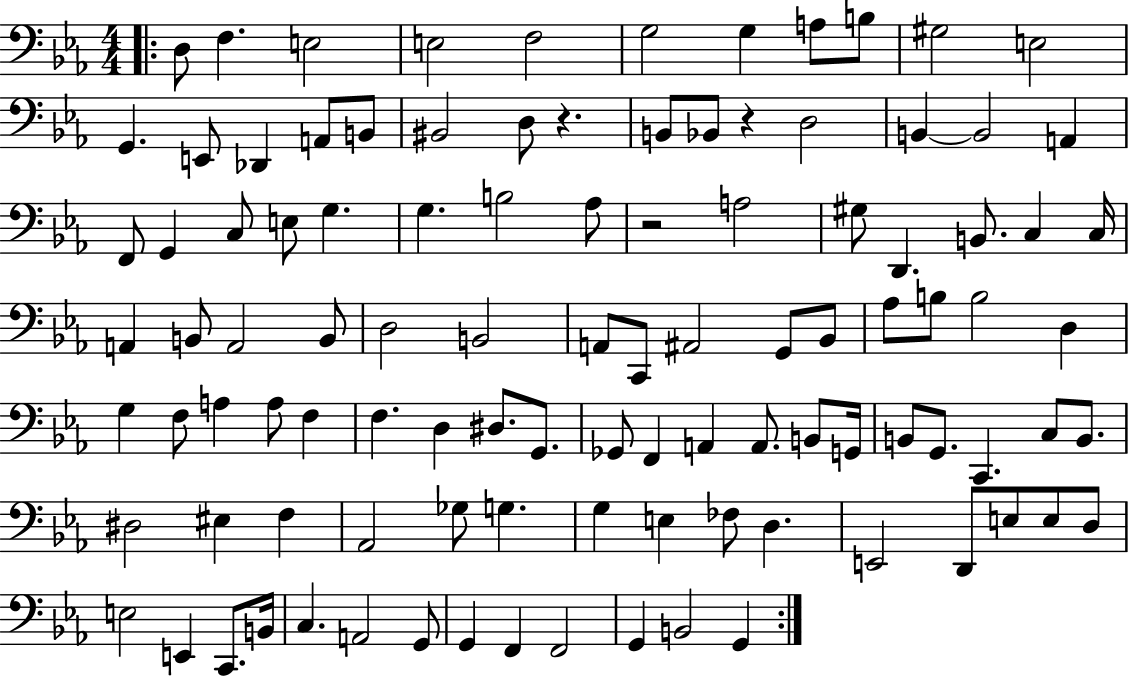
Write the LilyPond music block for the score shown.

{
  \clef bass
  \numericTimeSignature
  \time 4/4
  \key ees \major
  \repeat volta 2 { \bar ".|:" d8 f4. e2 | e2 f2 | g2 g4 a8 b8 | gis2 e2 | \break g,4. e,8 des,4 a,8 b,8 | bis,2 d8 r4. | b,8 bes,8 r4 d2 | b,4~ b,2 a,4 | \break f,8 g,4 c8 e8 g4. | g4. b2 aes8 | r2 a2 | gis8 d,4. b,8. c4 c16 | \break a,4 b,8 a,2 b,8 | d2 b,2 | a,8 c,8 ais,2 g,8 bes,8 | aes8 b8 b2 d4 | \break g4 f8 a4 a8 f4 | f4. d4 dis8. g,8. | ges,8 f,4 a,4 a,8. b,8 g,16 | b,8 g,8. c,4. c8 b,8. | \break dis2 eis4 f4 | aes,2 ges8 g4. | g4 e4 fes8 d4. | e,2 d,8 e8 e8 d8 | \break e2 e,4 c,8. b,16 | c4. a,2 g,8 | g,4 f,4 f,2 | g,4 b,2 g,4 | \break }
}